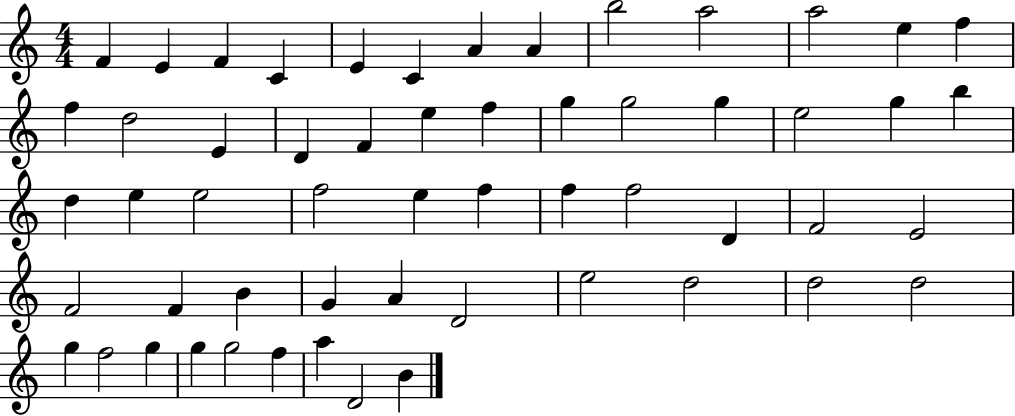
F4/q E4/q F4/q C4/q E4/q C4/q A4/q A4/q B5/h A5/h A5/h E5/q F5/q F5/q D5/h E4/q D4/q F4/q E5/q F5/q G5/q G5/h G5/q E5/h G5/q B5/q D5/q E5/q E5/h F5/h E5/q F5/q F5/q F5/h D4/q F4/h E4/h F4/h F4/q B4/q G4/q A4/q D4/h E5/h D5/h D5/h D5/h G5/q F5/h G5/q G5/q G5/h F5/q A5/q D4/h B4/q